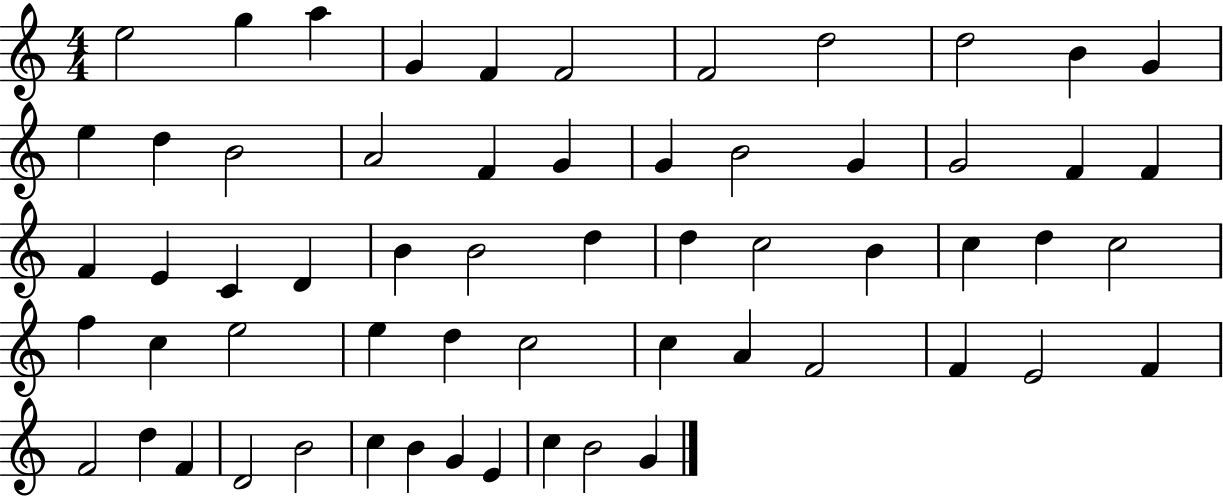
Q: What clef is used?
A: treble